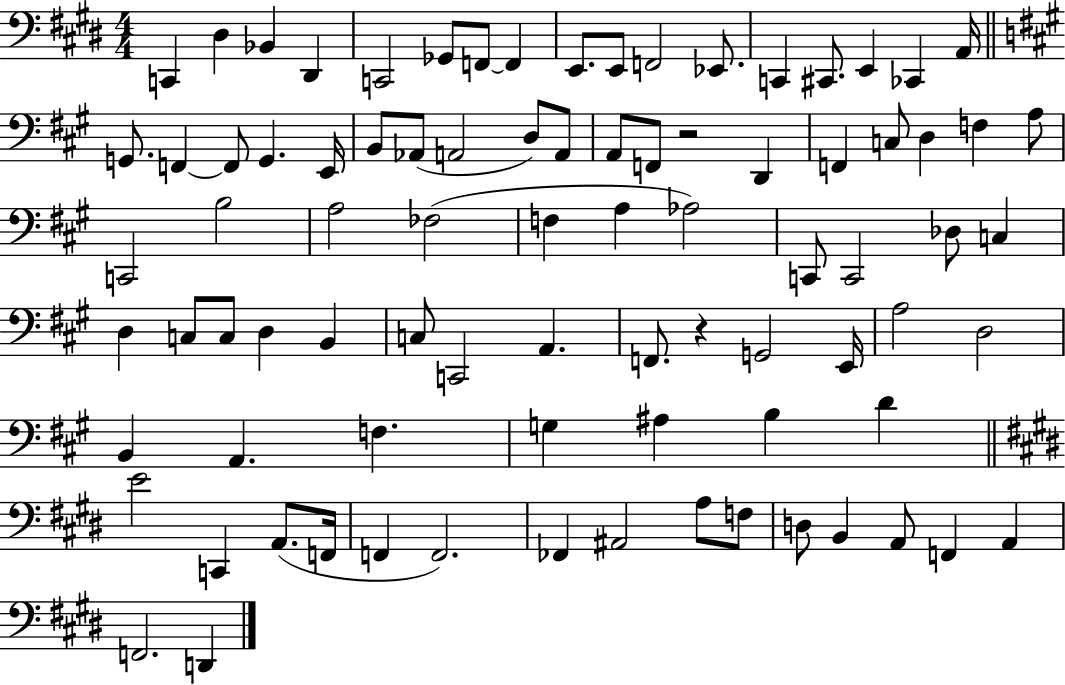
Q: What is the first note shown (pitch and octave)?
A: C2